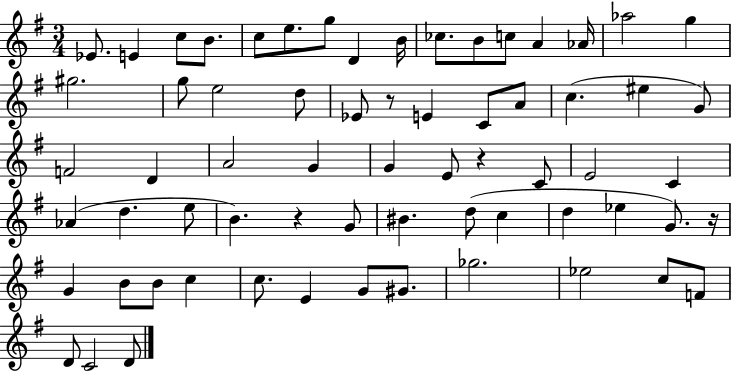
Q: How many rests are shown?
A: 4